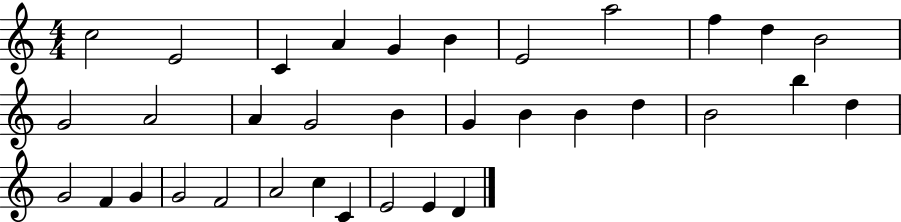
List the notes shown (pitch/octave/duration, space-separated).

C5/h E4/h C4/q A4/q G4/q B4/q E4/h A5/h F5/q D5/q B4/h G4/h A4/h A4/q G4/h B4/q G4/q B4/q B4/q D5/q B4/h B5/q D5/q G4/h F4/q G4/q G4/h F4/h A4/h C5/q C4/q E4/h E4/q D4/q